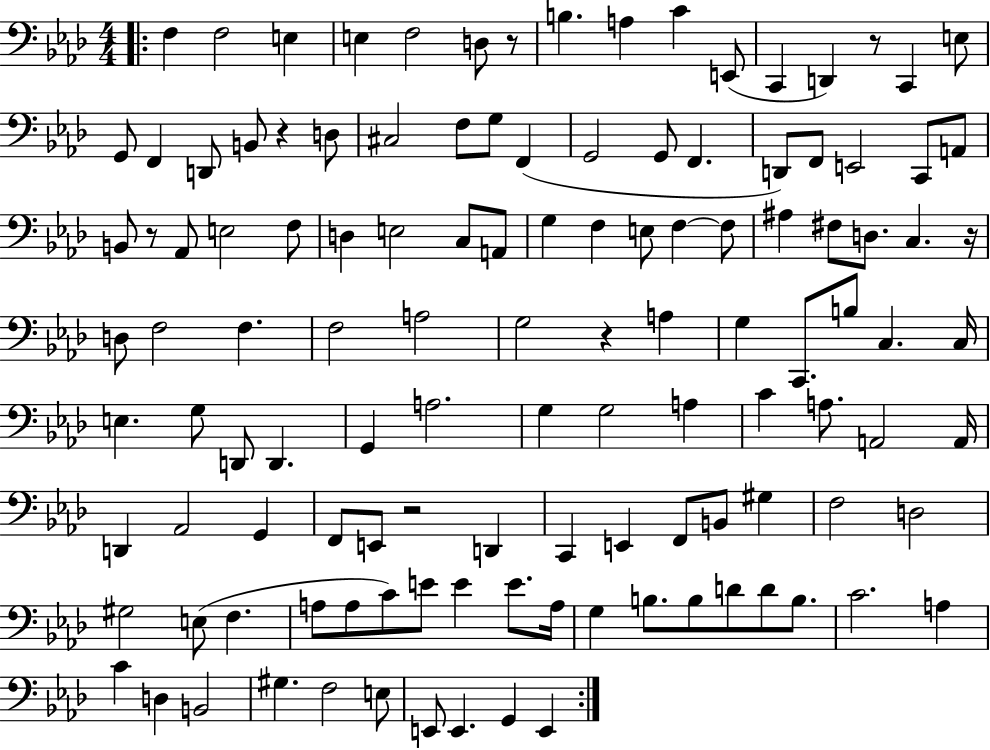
{
  \clef bass
  \numericTimeSignature
  \time 4/4
  \key aes \major
  \repeat volta 2 { \bar ".|:" f4 f2 e4 | e4 f2 d8 r8 | b4. a4 c'4 e,8( | c,4 d,4) r8 c,4 e8 | \break g,8 f,4 d,8 b,8 r4 d8 | cis2 f8 g8 f,4( | g,2 g,8 f,4. | d,8) f,8 e,2 c,8 a,8 | \break b,8 r8 aes,8 e2 f8 | d4 e2 c8 a,8 | g4 f4 e8 f4~ f8 | ais4 fis8 d8. c4. r16 | \break d8 f2 f4. | f2 a2 | g2 r4 a4 | g4 c,8. b8 c4. c16 | \break e4. g8 d,8 d,4. | g,4 a2. | g4 g2 a4 | c'4 a8. a,2 a,16 | \break d,4 aes,2 g,4 | f,8 e,8 r2 d,4 | c,4 e,4 f,8 b,8 gis4 | f2 d2 | \break gis2 e8( f4. | a8 a8 c'8) e'8 e'4 e'8. a16 | g4 b8. b8 d'8 d'8 b8. | c'2. a4 | \break c'4 d4 b,2 | gis4. f2 e8 | e,8 e,4. g,4 e,4 | }
}